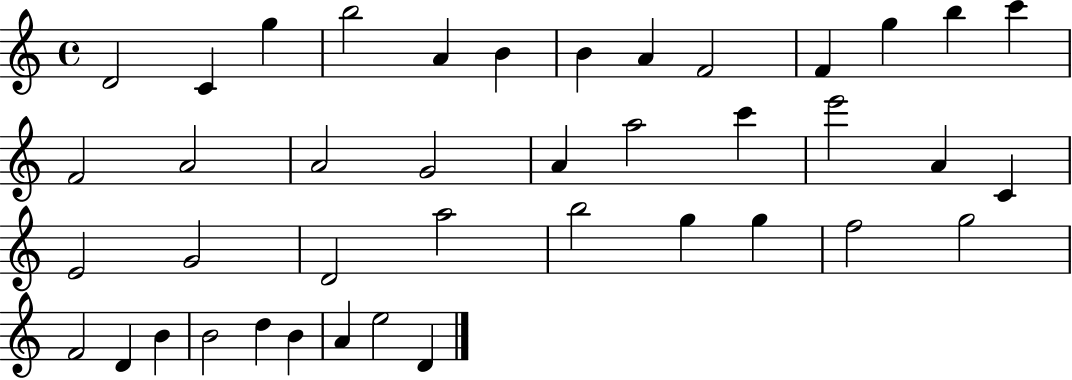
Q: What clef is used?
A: treble